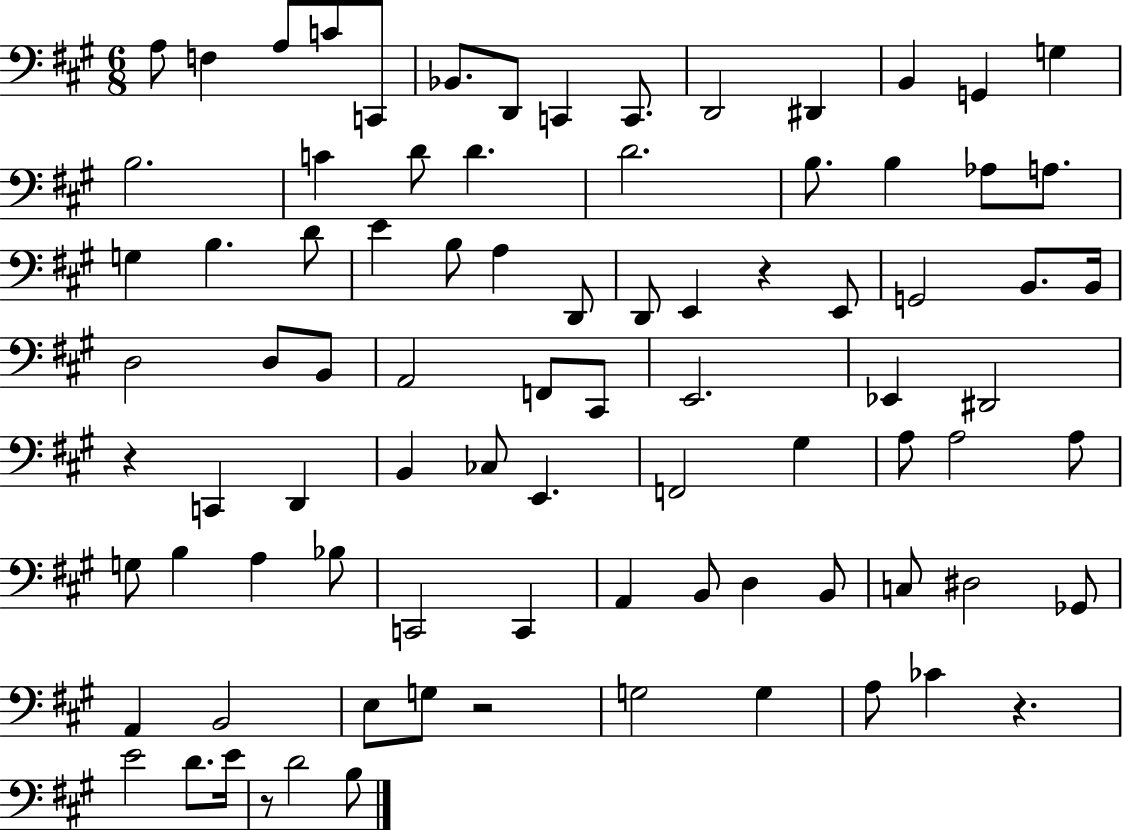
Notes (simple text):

A3/e F3/q A3/e C4/e C2/e Bb2/e. D2/e C2/q C2/e. D2/h D#2/q B2/q G2/q G3/q B3/h. C4/q D4/e D4/q. D4/h. B3/e. B3/q Ab3/e A3/e. G3/q B3/q. D4/e E4/q B3/e A3/q D2/e D2/e E2/q R/q E2/e G2/h B2/e. B2/s D3/h D3/e B2/e A2/h F2/e C#2/e E2/h. Eb2/q D#2/h R/q C2/q D2/q B2/q Cb3/e E2/q. F2/h G#3/q A3/e A3/h A3/e G3/e B3/q A3/q Bb3/e C2/h C2/q A2/q B2/e D3/q B2/e C3/e D#3/h Gb2/e A2/q B2/h E3/e G3/e R/h G3/h G3/q A3/e Cb4/q R/q. E4/h D4/e. E4/s R/e D4/h B3/e